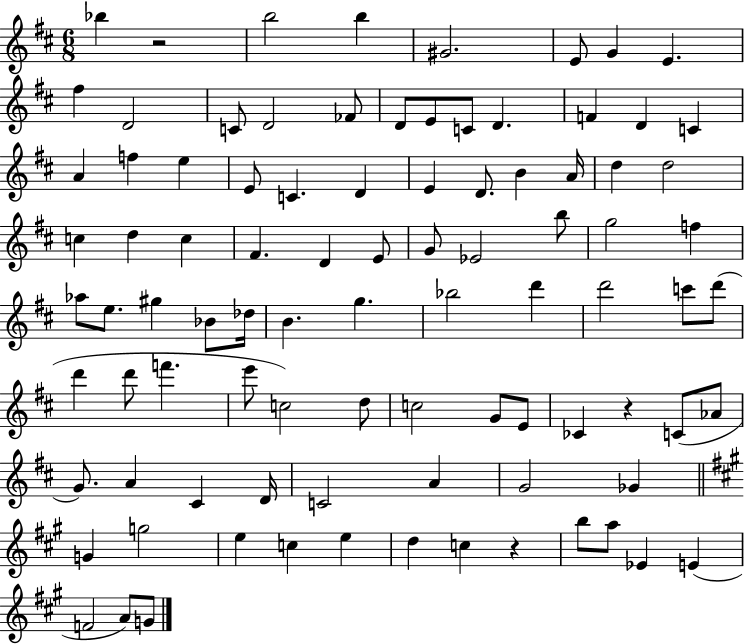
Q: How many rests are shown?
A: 3